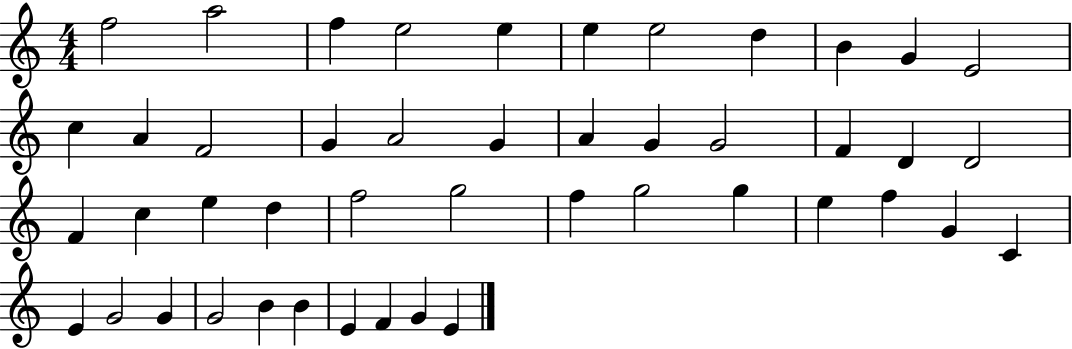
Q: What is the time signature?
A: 4/4